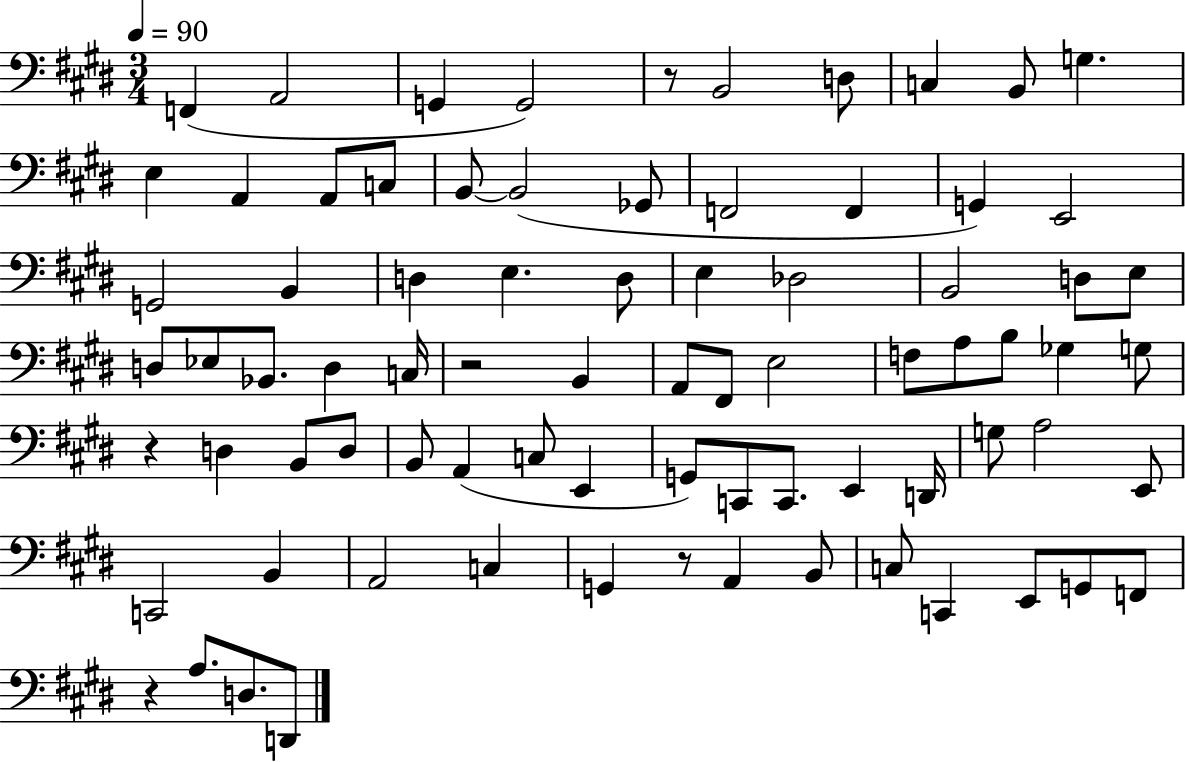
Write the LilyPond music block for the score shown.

{
  \clef bass
  \numericTimeSignature
  \time 3/4
  \key e \major
  \tempo 4 = 90
  f,4( a,2 | g,4 g,2) | r8 b,2 d8 | c4 b,8 g4. | \break e4 a,4 a,8 c8 | b,8~ b,2( ges,8 | f,2 f,4 | g,4) e,2 | \break g,2 b,4 | d4 e4. d8 | e4 des2 | b,2 d8 e8 | \break d8 ees8 bes,8. d4 c16 | r2 b,4 | a,8 fis,8 e2 | f8 a8 b8 ges4 g8 | \break r4 d4 b,8 d8 | b,8 a,4( c8 e,4 | g,8) c,8 c,8. e,4 d,16 | g8 a2 e,8 | \break c,2 b,4 | a,2 c4 | g,4 r8 a,4 b,8 | c8 c,4 e,8 g,8 f,8 | \break r4 a8. d8. d,8 | \bar "|."
}